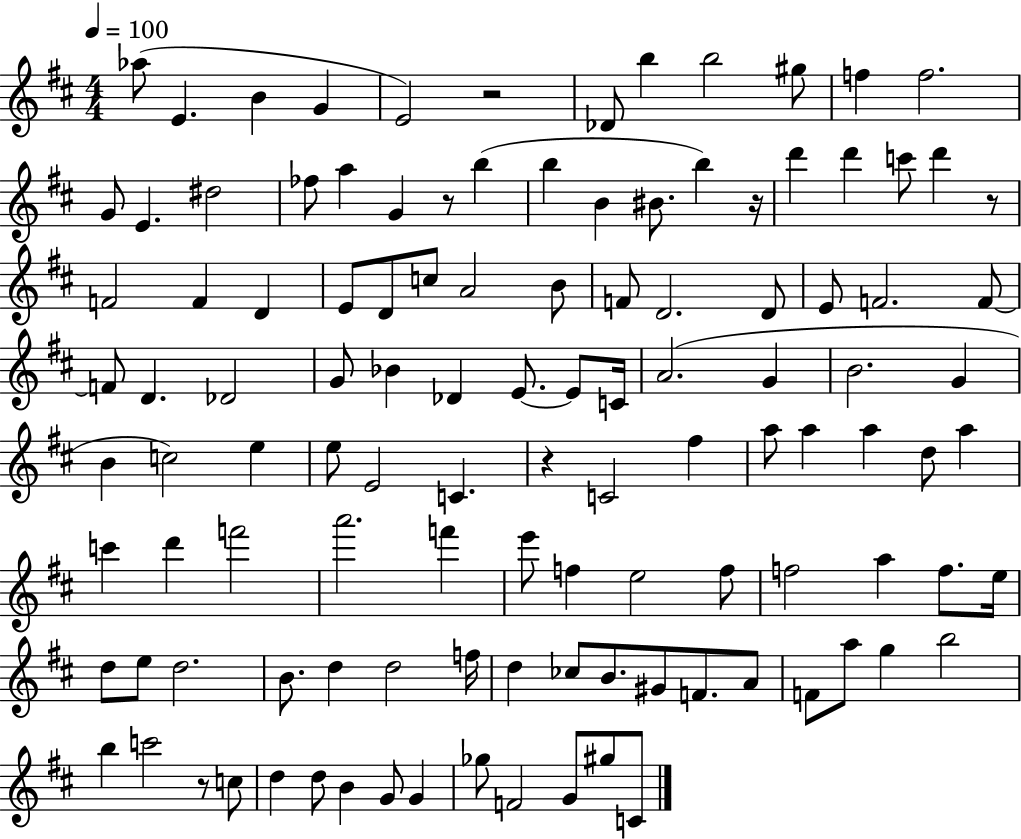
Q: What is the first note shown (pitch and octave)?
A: Ab5